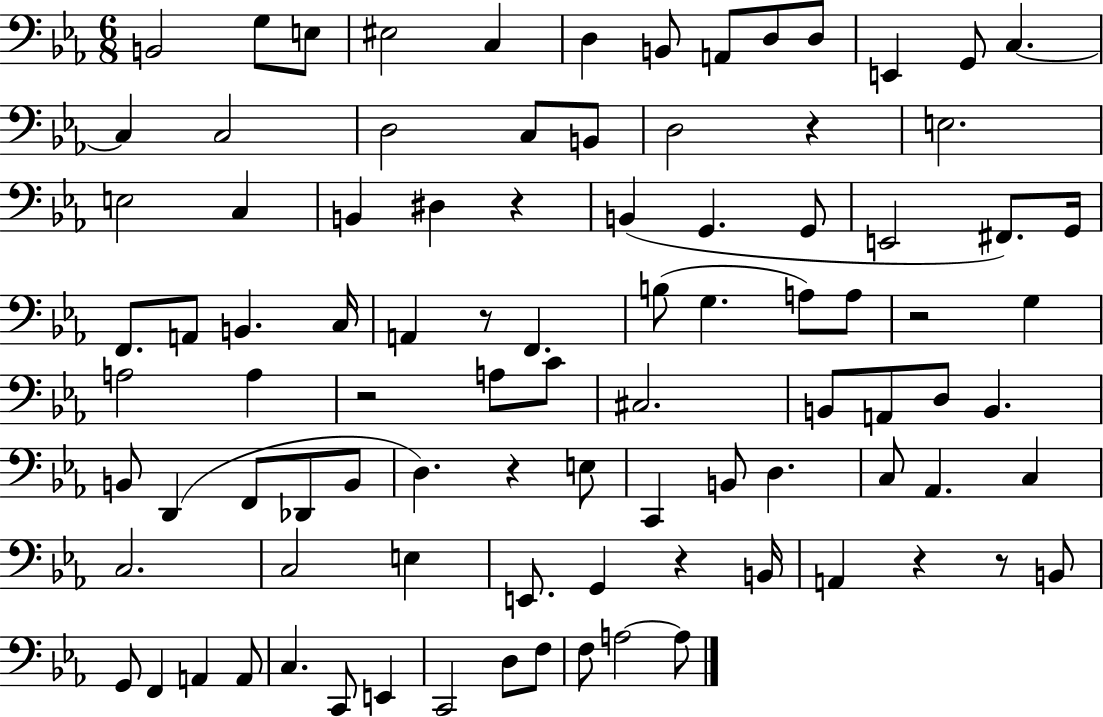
B2/h G3/e E3/e E#3/h C3/q D3/q B2/e A2/e D3/e D3/e E2/q G2/e C3/q. C3/q C3/h D3/h C3/e B2/e D3/h R/q E3/h. E3/h C3/q B2/q D#3/q R/q B2/q G2/q. G2/e E2/h F#2/e. G2/s F2/e. A2/e B2/q. C3/s A2/q R/e F2/q. B3/e G3/q. A3/e A3/e R/h G3/q A3/h A3/q R/h A3/e C4/e C#3/h. B2/e A2/e D3/e B2/q. B2/e D2/q F2/e Db2/e B2/e D3/q. R/q E3/e C2/q B2/e D3/q. C3/e Ab2/q. C3/q C3/h. C3/h E3/q E2/e. G2/q R/q B2/s A2/q R/q R/e B2/e G2/e F2/q A2/q A2/e C3/q. C2/e E2/q C2/h D3/e F3/e F3/e A3/h A3/e